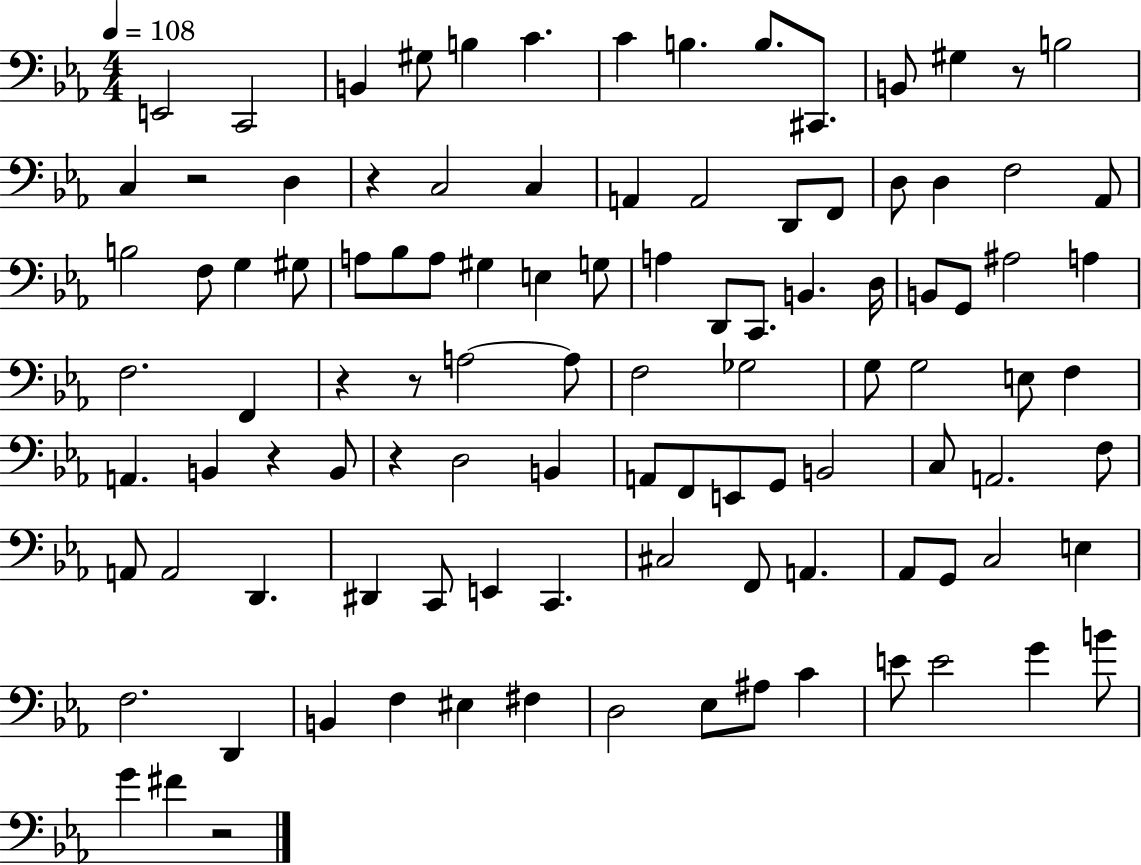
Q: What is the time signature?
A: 4/4